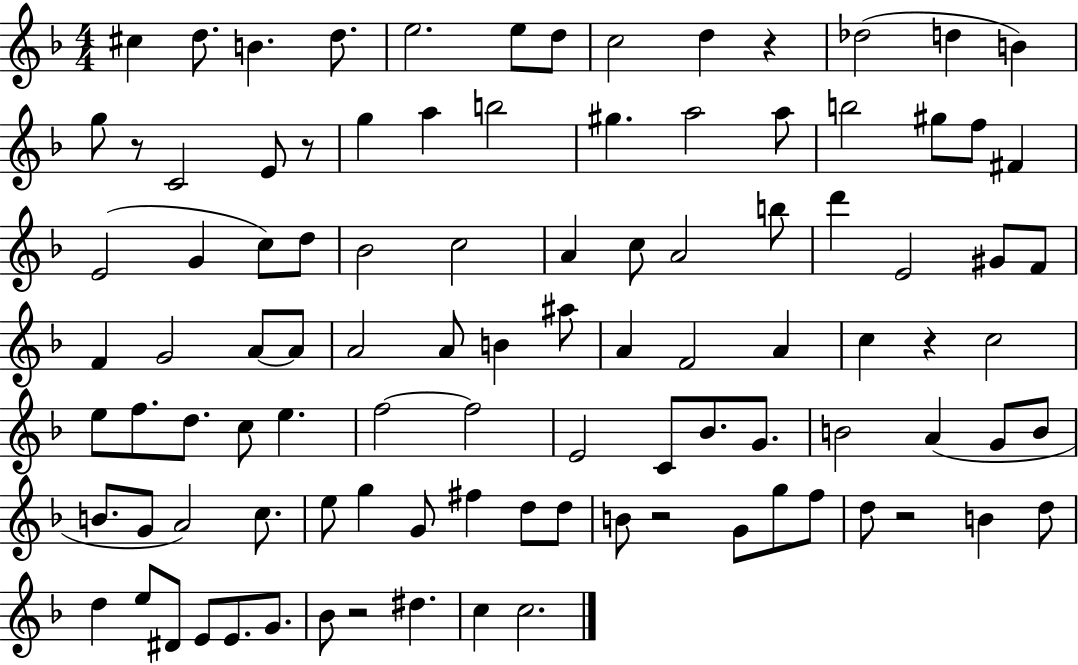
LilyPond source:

{
  \clef treble
  \numericTimeSignature
  \time 4/4
  \key f \major
  cis''4 d''8. b'4. d''8. | e''2. e''8 d''8 | c''2 d''4 r4 | des''2( d''4 b'4) | \break g''8 r8 c'2 e'8 r8 | g''4 a''4 b''2 | gis''4. a''2 a''8 | b''2 gis''8 f''8 fis'4 | \break e'2( g'4 c''8) d''8 | bes'2 c''2 | a'4 c''8 a'2 b''8 | d'''4 e'2 gis'8 f'8 | \break f'4 g'2 a'8~ a'8 | a'2 a'8 b'4 ais''8 | a'4 f'2 a'4 | c''4 r4 c''2 | \break e''8 f''8. d''8. c''8 e''4. | f''2~ f''2 | e'2 c'8 bes'8. g'8. | b'2 a'4( g'8 b'8 | \break b'8. g'8 a'2) c''8. | e''8 g''4 g'8 fis''4 d''8 d''8 | b'8 r2 g'8 g''8 f''8 | d''8 r2 b'4 d''8 | \break d''4 e''8 dis'8 e'8 e'8. g'8. | bes'8 r2 dis''4. | c''4 c''2. | \bar "|."
}